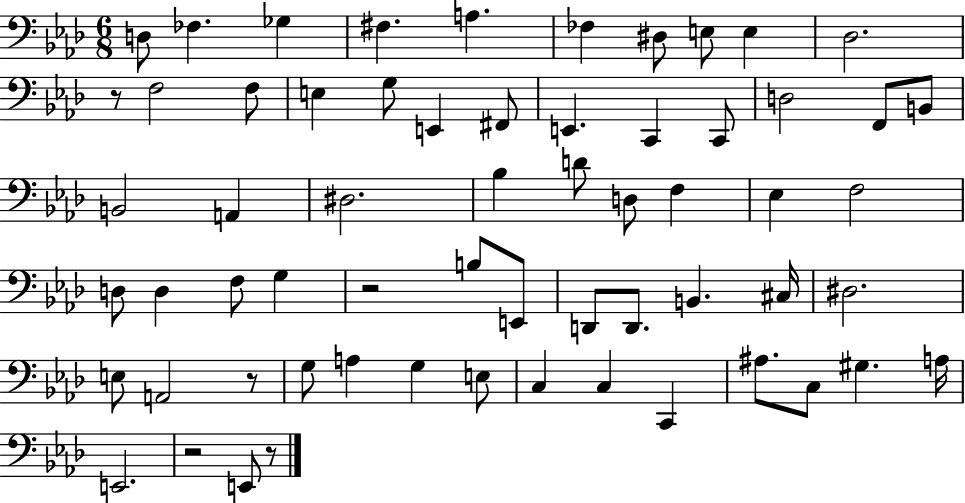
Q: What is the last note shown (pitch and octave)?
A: E2